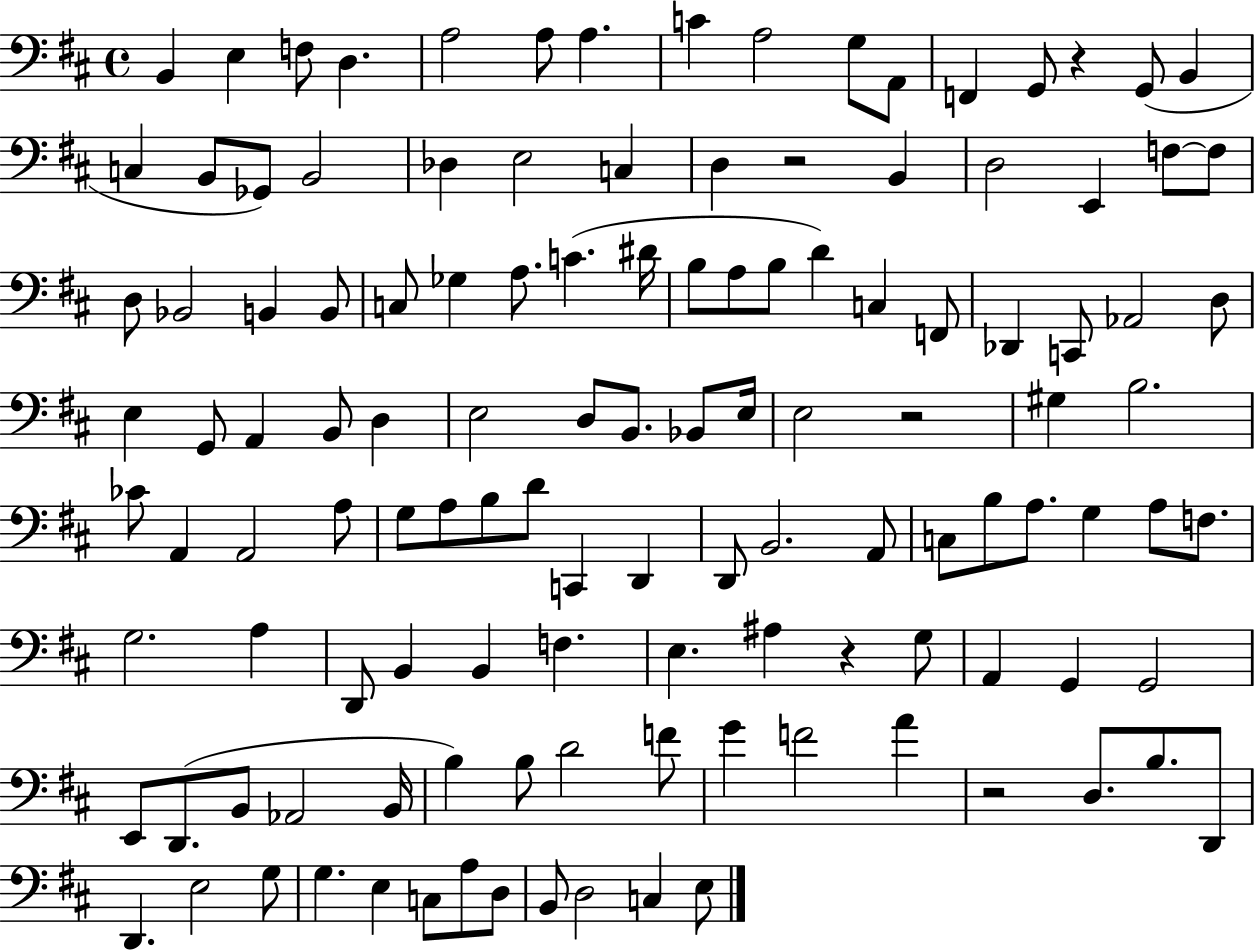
X:1
T:
M:C
L:1/8
K:D clef=bass
B,,2 E,2 =F, D,3 | A,4 A, A,3 | =C2 A,4 G, A,, | =F,,2 G,, z2 (G,, B,,2 |
=C,2 B,, _G,,) B,,4 | _D,2 E,4 =C,2 | D,2 z4 B,,2 | D,4 E,,2 =F,- =F, |
D, _B,,4 =B,,2 =B,, | =C, _G,2 A,3/2 (=C3 ^D/2 | B, A, B, D2) =C,2 =F,, | _D,,2 =C,, _A,,4 =D, |
E,2 G,, A,,2 B,, D,2 | E,4 D, B,,3/2 _B,, E,/2 | E,4 z4 | ^G,2 B,6 |
_C A,,2 A,,4 A, | G, A, B, D =C,,2 D,,2 | D,, B,,6 A,, | =C, B, A,3/2 G,2 A, =F,3/2 |
G,6 A,2 | D,, B,,2 B,,2 =F,3 | E,3 ^A,2 z2 G, | A,,2 G,,2 G,,4 |
E,, (D,,3/2 B,, _A,,4 B,,/2 | B,2) B, D4 =F | G2 =F4 A2 | z4 D,3/2 B,3/2 D,, |
D,,3 E,4 G, | G,3 E,2 =C, A, D, | B,, D,4 =C,2 E, |]